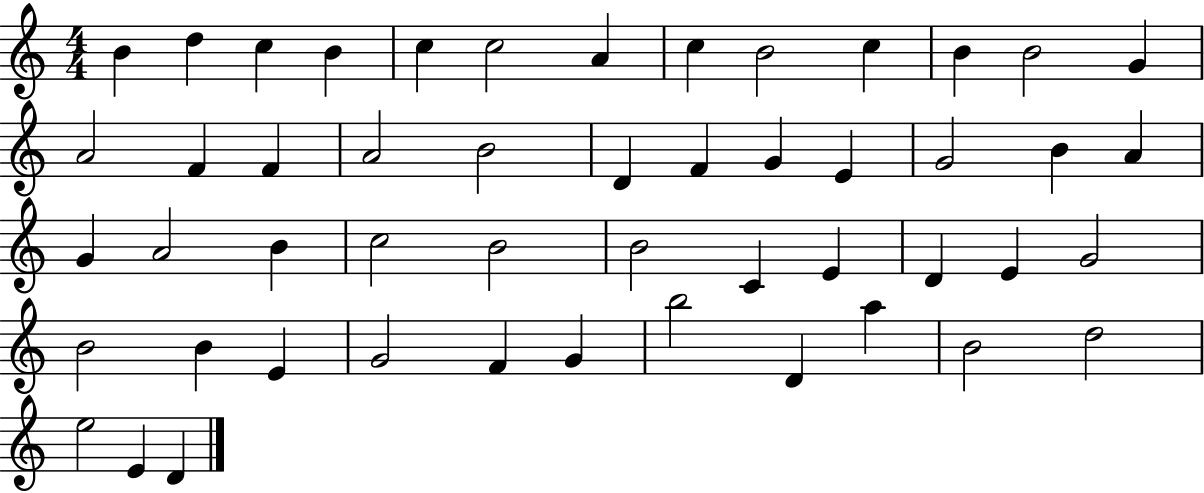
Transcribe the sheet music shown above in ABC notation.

X:1
T:
M:4/4
L:1/8
K:C
B2 d2 c2 B2 | c2 c4 A2 | c2 B4 c2 | B2 B4 G2 |
A4 F2 F2 | A4 B4 | D2 F2 G2 E2 | G4 B2 A2 |
G2 A4 B2 | c4 B4 | B4 C2 E2 | D2 E2 G4 |
B4 B2 E2 | G4 F2 G2 | b4 D2 a2 | B4 d4 |
e4 E2 D2 |]